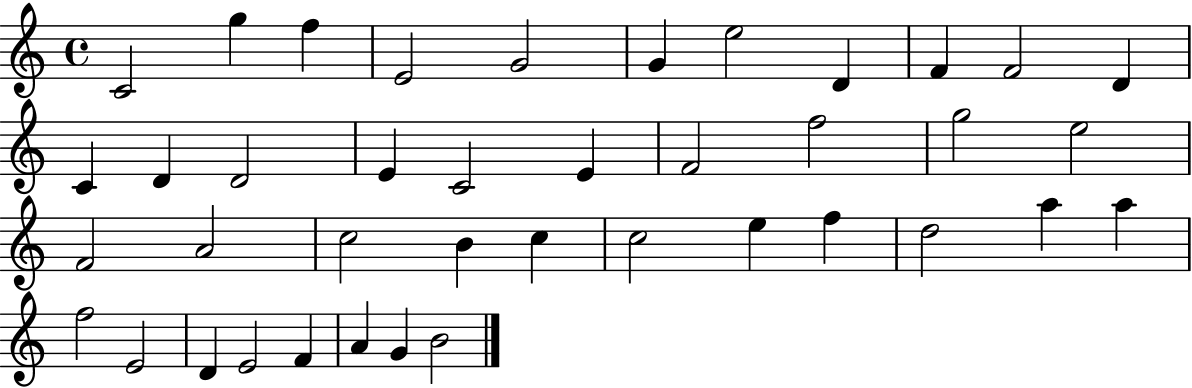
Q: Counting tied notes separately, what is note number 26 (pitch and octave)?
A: C5